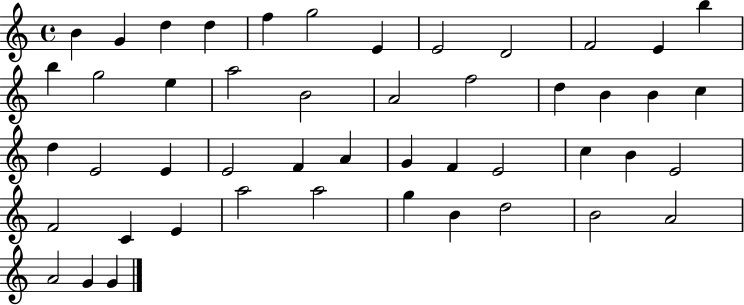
{
  \clef treble
  \time 4/4
  \defaultTimeSignature
  \key c \major
  b'4 g'4 d''4 d''4 | f''4 g''2 e'4 | e'2 d'2 | f'2 e'4 b''4 | \break b''4 g''2 e''4 | a''2 b'2 | a'2 f''2 | d''4 b'4 b'4 c''4 | \break d''4 e'2 e'4 | e'2 f'4 a'4 | g'4 f'4 e'2 | c''4 b'4 e'2 | \break f'2 c'4 e'4 | a''2 a''2 | g''4 b'4 d''2 | b'2 a'2 | \break a'2 g'4 g'4 | \bar "|."
}